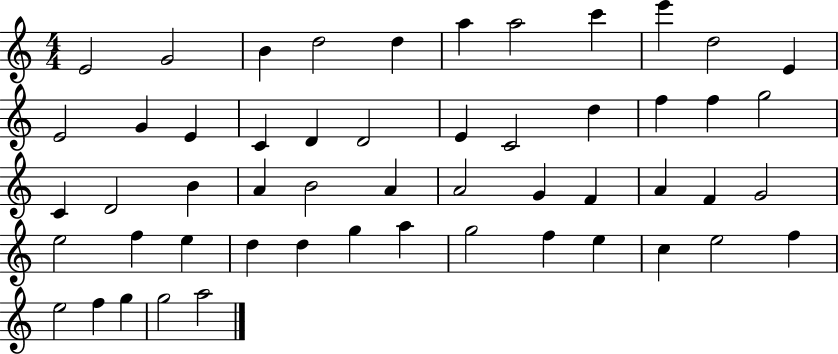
{
  \clef treble
  \numericTimeSignature
  \time 4/4
  \key c \major
  e'2 g'2 | b'4 d''2 d''4 | a''4 a''2 c'''4 | e'''4 d''2 e'4 | \break e'2 g'4 e'4 | c'4 d'4 d'2 | e'4 c'2 d''4 | f''4 f''4 g''2 | \break c'4 d'2 b'4 | a'4 b'2 a'4 | a'2 g'4 f'4 | a'4 f'4 g'2 | \break e''2 f''4 e''4 | d''4 d''4 g''4 a''4 | g''2 f''4 e''4 | c''4 e''2 f''4 | \break e''2 f''4 g''4 | g''2 a''2 | \bar "|."
}